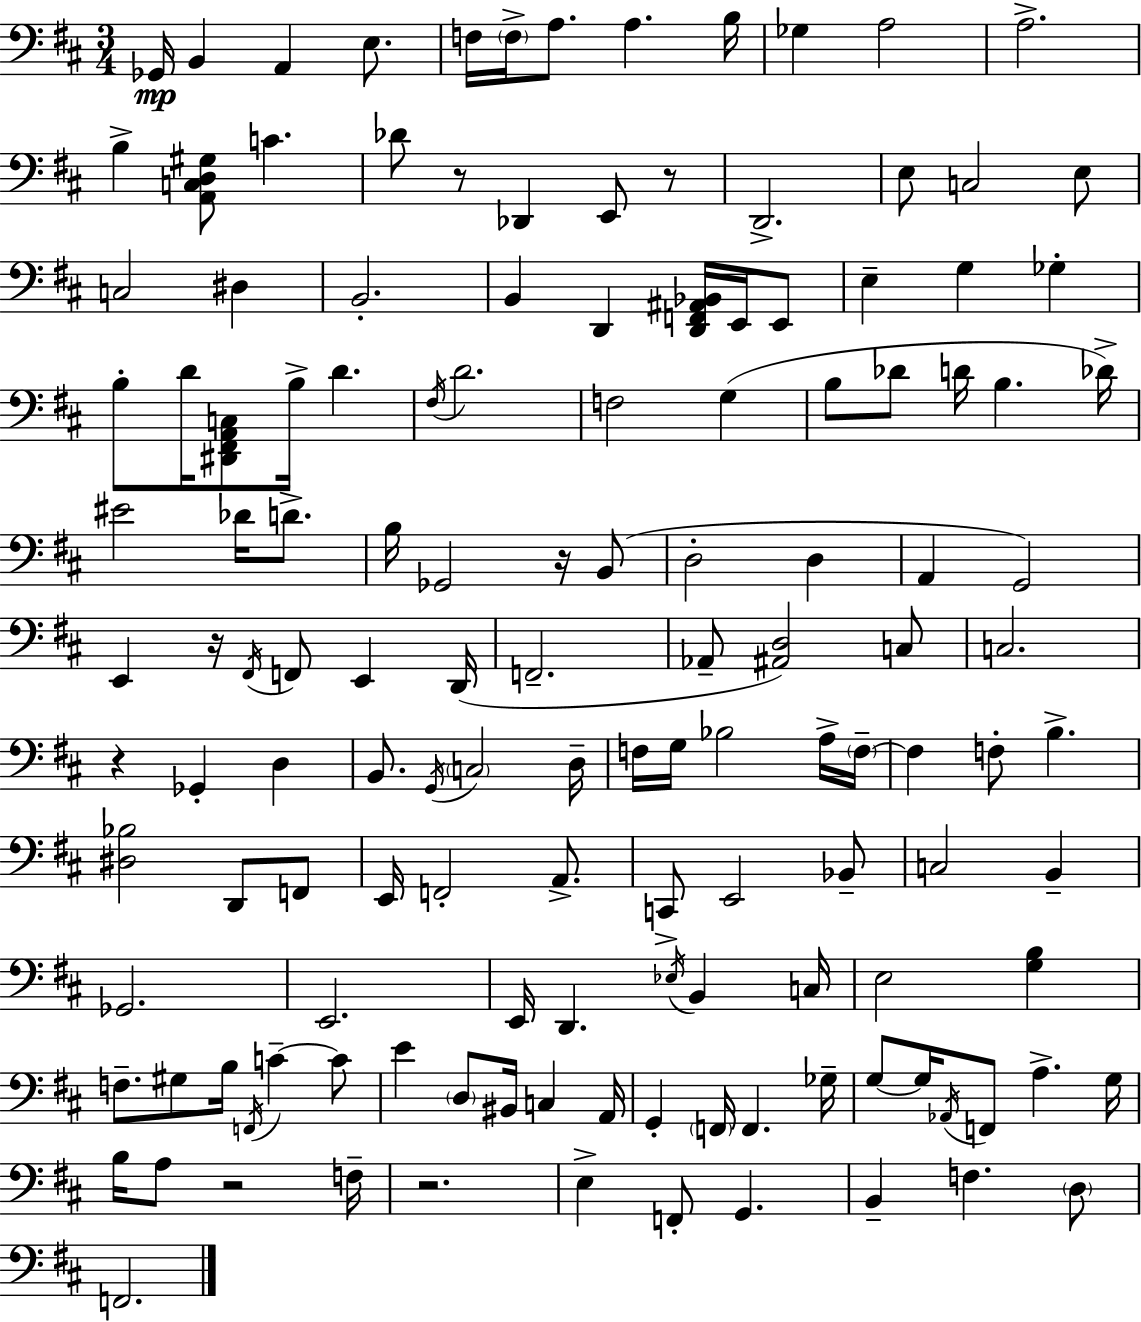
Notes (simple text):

Gb2/s B2/q A2/q E3/e. F3/s F3/s A3/e. A3/q. B3/s Gb3/q A3/h A3/h. B3/q [A2,C3,D3,G#3]/e C4/q. Db4/e R/e Db2/q E2/e R/e D2/h. E3/e C3/h E3/e C3/h D#3/q B2/h. B2/q D2/q [D2,F2,A#2,Bb2]/s E2/s E2/e E3/q G3/q Gb3/q B3/e D4/s [D#2,F#2,A2,C3]/e B3/s D4/q. {F#3/s} D4/h. F3/h G3/q B3/e Db4/e D4/s B3/q. Db4/s E#4/h Db4/s D4/e. B3/s Gb2/h R/s B2/e D3/h D3/q A2/q G2/h E2/q R/s {F#2/s} F2/e E2/q D2/s F2/h. Ab2/e [A#2,D3]/h C3/e C3/h. R/q Gb2/q D3/q B2/e. {G2/s} C3/h D3/s F3/s G3/s Bb3/h A3/s F3/s F3/q F3/e B3/q. [D#3,Bb3]/h D2/e F2/e E2/s F2/h A2/e. C2/e E2/h Bb2/e C3/h B2/q Gb2/h. E2/h. E2/s D2/q. {Eb3/s} B2/q C3/s E3/h [G3,B3]/q F3/e. G#3/e B3/s {F2/s} C4/q C4/e E4/q D3/e B#2/s C3/q A2/s G2/q F2/s F2/q. Gb3/s G3/e G3/s {Ab2/s} F2/e A3/q. G3/s B3/s A3/e R/h F3/s R/h. E3/q F2/e G2/q. B2/q F3/q. D3/e F2/h.